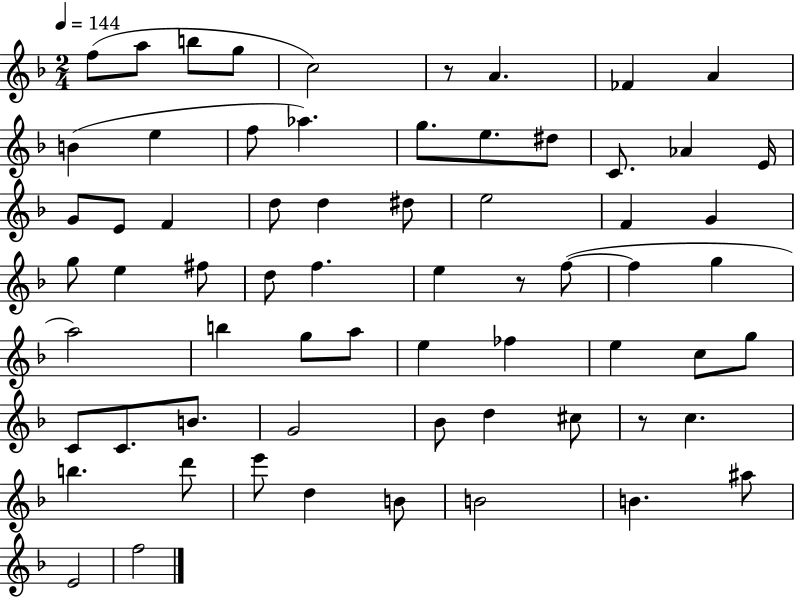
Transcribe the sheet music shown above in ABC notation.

X:1
T:
M:2/4
L:1/8
Q:1/4=144
K:F
(f a =b g | c4) | z A3 | _F2 A2 |
(=B2 e2 | f _a3) | g3/2 e3/2 ^d | C3/2 _A2 E/2 |
G E F2 | d d2 ^d | e4 | F2 G2 |
g e2 ^f | d f3 | e2 z (f- | f2 g2 |
a4) | =b2 g a | e2 _f2 | e2 c g |
C C3/2 =B3/2 | G4 | B d2 ^c | z c3 |
=b3 d' | e' d2 =B | =B4 | =B3 ^a |
E4 | f4 |]